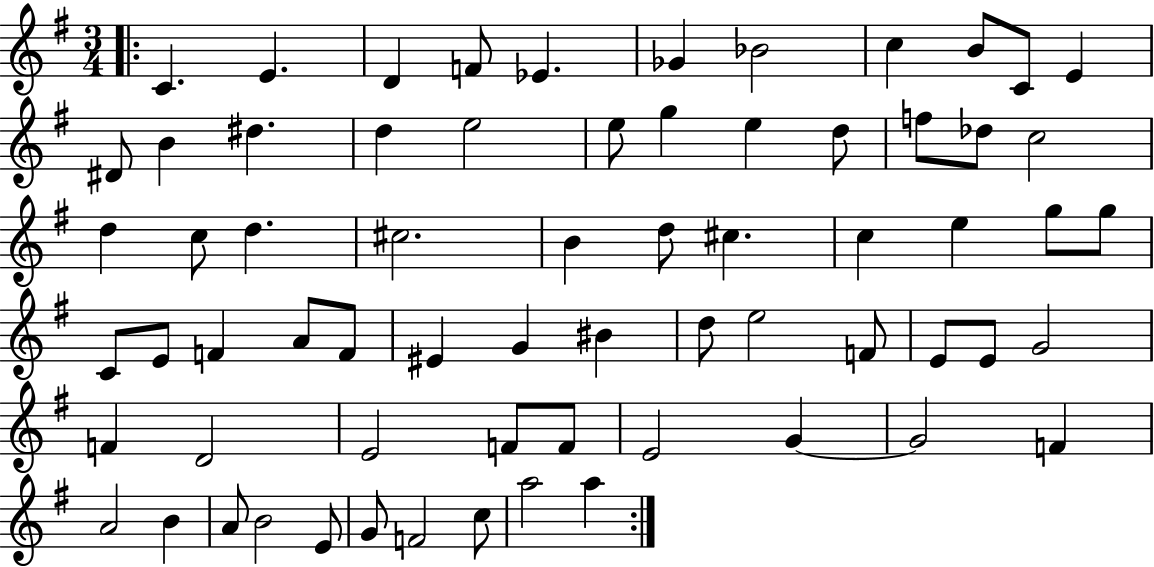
{
  \clef treble
  \numericTimeSignature
  \time 3/4
  \key g \major
  \repeat volta 2 { \bar ".|:" c'4. e'4. | d'4 f'8 ees'4. | ges'4 bes'2 | c''4 b'8 c'8 e'4 | \break dis'8 b'4 dis''4. | d''4 e''2 | e''8 g''4 e''4 d''8 | f''8 des''8 c''2 | \break d''4 c''8 d''4. | cis''2. | b'4 d''8 cis''4. | c''4 e''4 g''8 g''8 | \break c'8 e'8 f'4 a'8 f'8 | eis'4 g'4 bis'4 | d''8 e''2 f'8 | e'8 e'8 g'2 | \break f'4 d'2 | e'2 f'8 f'8 | e'2 g'4~ | g'2 f'4 | \break a'2 b'4 | a'8 b'2 e'8 | g'8 f'2 c''8 | a''2 a''4 | \break }
}